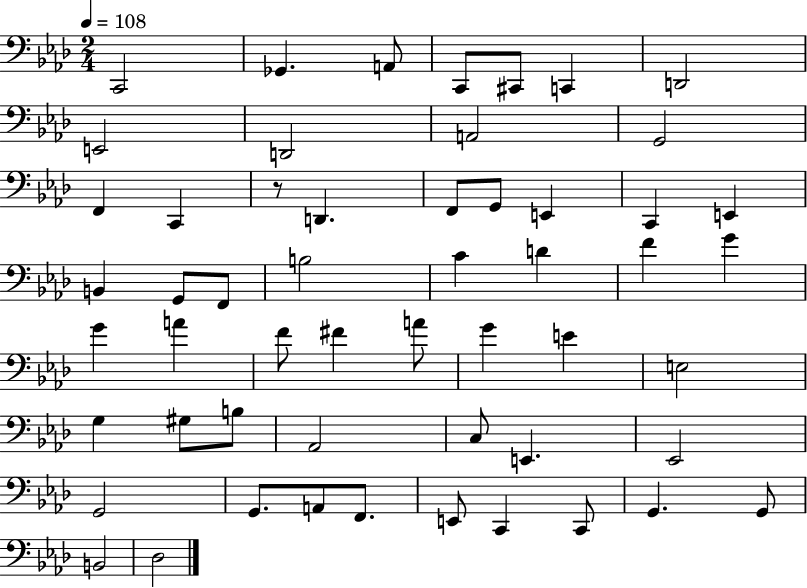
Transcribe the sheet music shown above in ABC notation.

X:1
T:
M:2/4
L:1/8
Q:1/4=108
K:Ab clef=bass
C,,4 | _G,,3 =A,, | C,, ^C,, =C,,2 | =D,,4 |
=E,,4 | =D,,4 | =A,,4 | G,,4 |
F,,2 C,,2 | z =D,,3 | F,, G,, =E,,2 | C,,2 =E,,2 |
=B,,2 G,, F,, | =B,4 | C2 =D2 | F2 G2 |
G2 =A2 | F ^F2 =A | G2 =E2 | =E,4 |
G,2 ^G, =B, | A,,4 | C, =E,,3 | E,,4 |
G,,4 | G,,3/2 =A,, F,,3/2 | =E,, C,,2 C,, | G,,3 G,, |
=B,,4 | D,4 |]